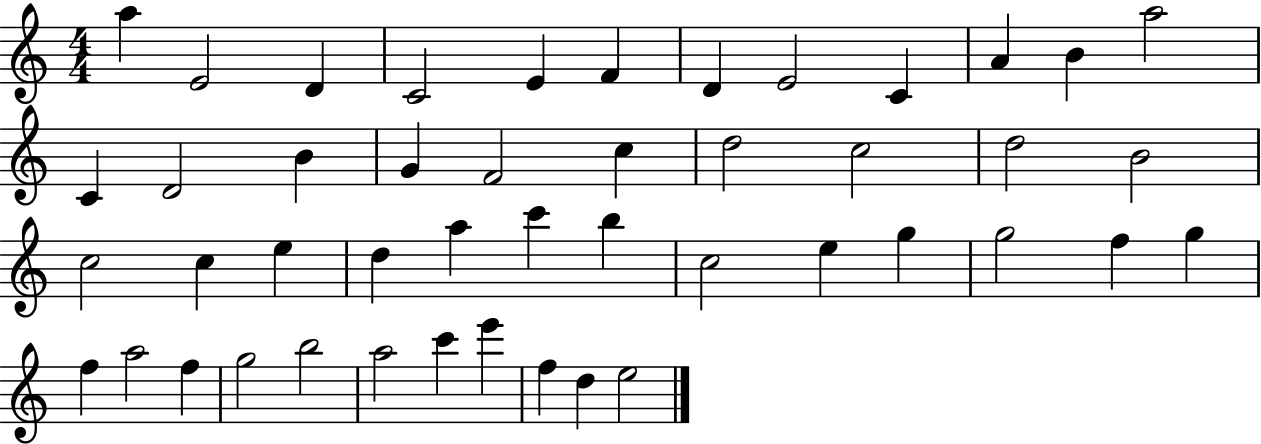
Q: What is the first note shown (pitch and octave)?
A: A5